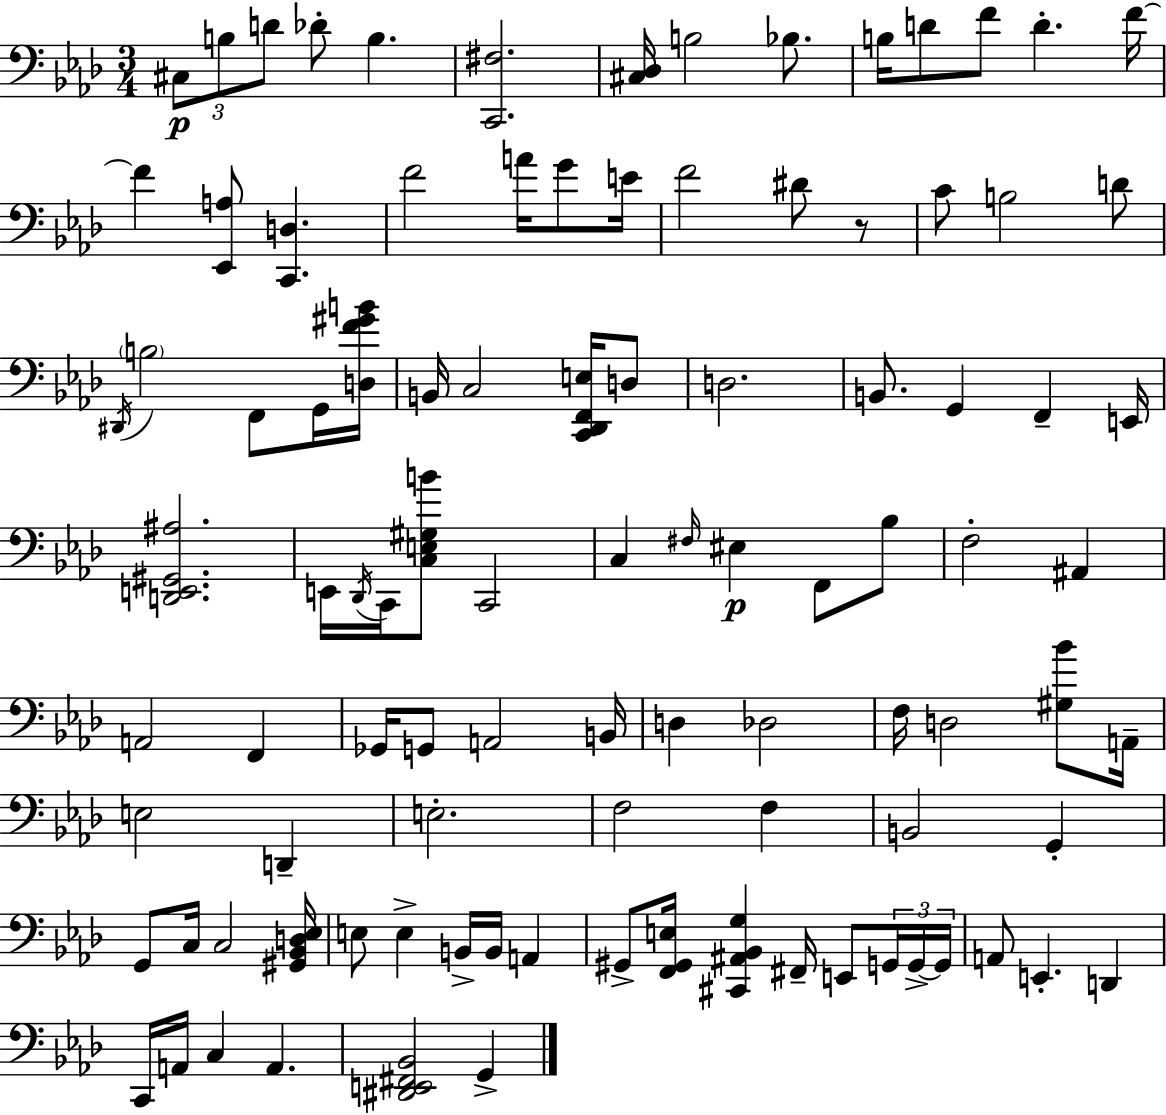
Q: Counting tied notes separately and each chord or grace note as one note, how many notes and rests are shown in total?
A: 99